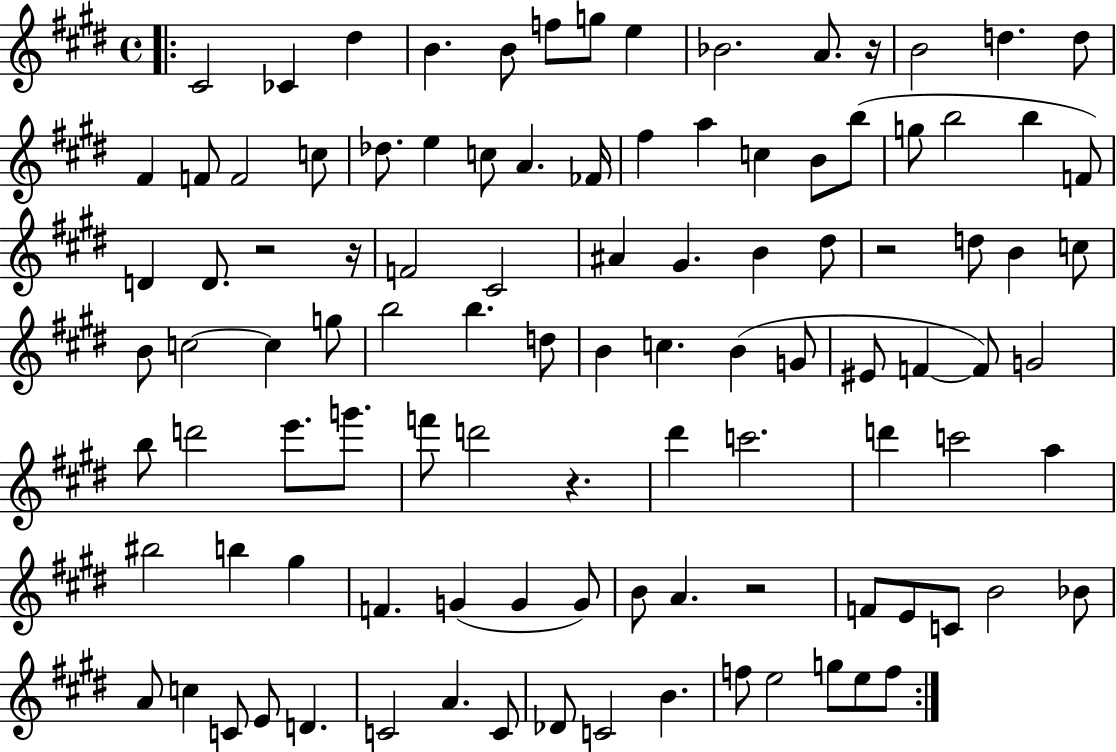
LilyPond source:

{
  \clef treble
  \time 4/4
  \defaultTimeSignature
  \key e \major
  \repeat volta 2 { \bar ".|:" cis'2 ces'4 dis''4 | b'4. b'8 f''8 g''8 e''4 | bes'2. a'8. r16 | b'2 d''4. d''8 | \break fis'4 f'8 f'2 c''8 | des''8. e''4 c''8 a'4. fes'16 | fis''4 a''4 c''4 b'8 b''8( | g''8 b''2 b''4 f'8) | \break d'4 d'8. r2 r16 | f'2 cis'2 | ais'4 gis'4. b'4 dis''8 | r2 d''8 b'4 c''8 | \break b'8 c''2~ c''4 g''8 | b''2 b''4. d''8 | b'4 c''4. b'4( g'8 | eis'8 f'4~ f'8) g'2 | \break b''8 d'''2 e'''8. g'''8. | f'''8 d'''2 r4. | dis'''4 c'''2. | d'''4 c'''2 a''4 | \break bis''2 b''4 gis''4 | f'4. g'4( g'4 g'8) | b'8 a'4. r2 | f'8 e'8 c'8 b'2 bes'8 | \break a'8 c''4 c'8 e'8 d'4. | c'2 a'4. c'8 | des'8 c'2 b'4. | f''8 e''2 g''8 e''8 f''8 | \break }
}